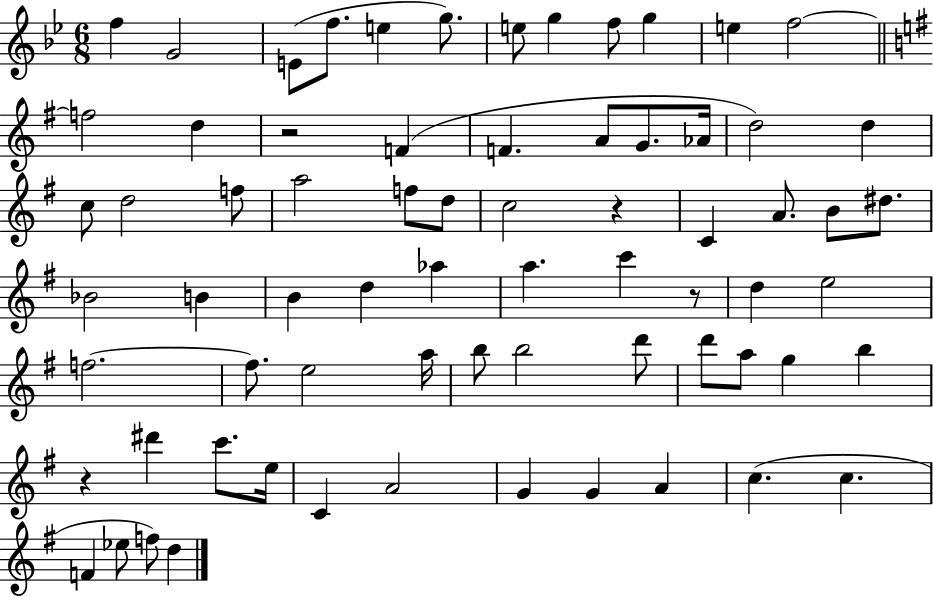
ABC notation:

X:1
T:
M:6/8
L:1/8
K:Bb
f2 G4 | (=E f3/2 =e2 g3/2) | =e g2 f g2 | =e2 f4- ||
K:G
=f4 d2 | z4 (=F2 | =F3 A G3/2 _A/2 | d4) d2 |
c d4 =f | a4 =f d | c4 z2 | C2 A3/2 B ^d3/2 |
_B4 =B2 | B2 d2 _a2 | a3 c'2 z | d2 e4 |
=f6- | =f3/2 e4 a/2 | b b4 d' | d' a g2 b2 |
z2 ^d'2 c'3/2 e/2 | C2 A4 | G2 G2 A2 | (c3 c3 |
=F2 _e =f) d2 |]